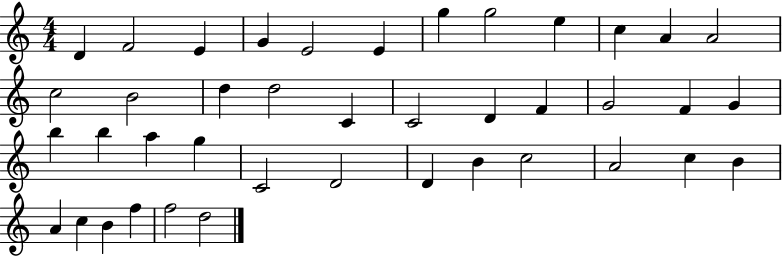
X:1
T:
M:4/4
L:1/8
K:C
D2 F4 E2 | G2 E4 E2 | g2 g4 e2 | c2 A2 A4 |
c4 B4 | d2 d4 C2 | C4 D2 F2 | G4 F2 G2 |
b2 b2 a2 g2 | C4 D4 | D2 B2 c4 | A4 c2 B2 |
A2 c2 B2 f2 | f4 d4 |]